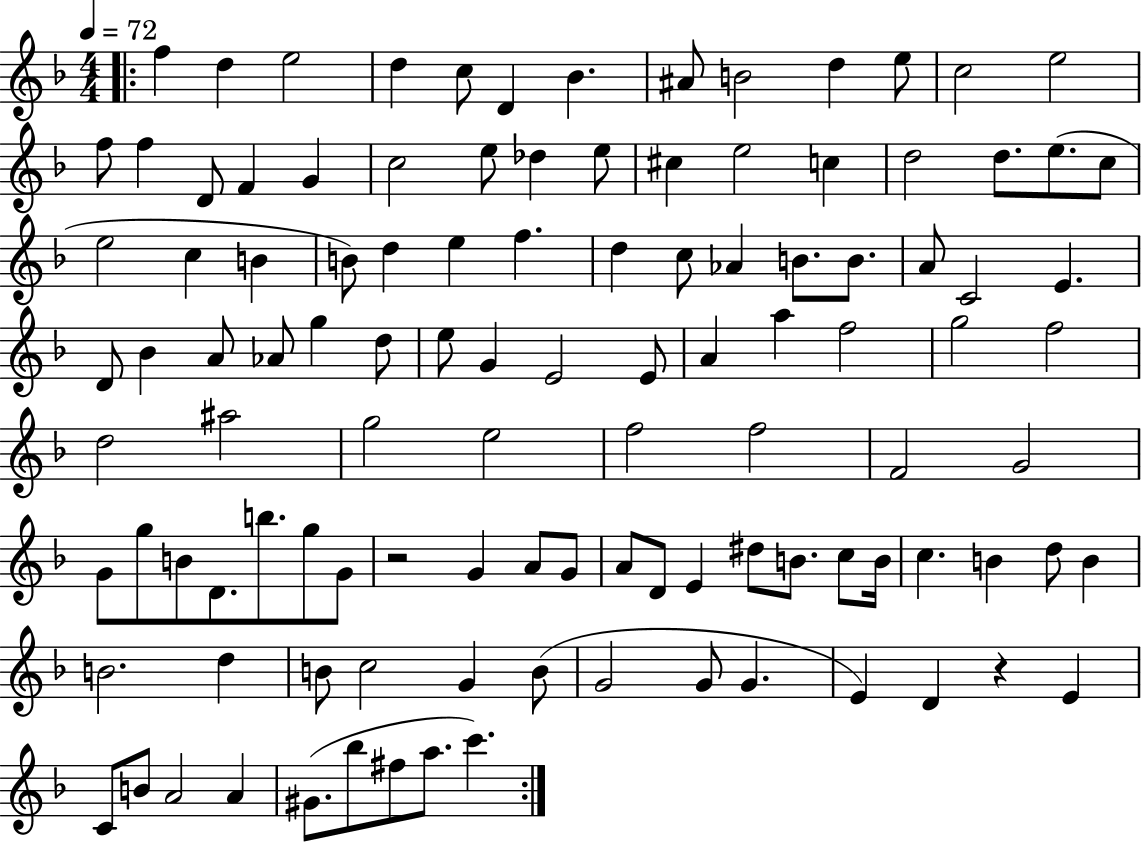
{
  \clef treble
  \numericTimeSignature
  \time 4/4
  \key f \major
  \tempo 4 = 72
  \repeat volta 2 { \bar ".|:" f''4 d''4 e''2 | d''4 c''8 d'4 bes'4. | ais'8 b'2 d''4 e''8 | c''2 e''2 | \break f''8 f''4 d'8 f'4 g'4 | c''2 e''8 des''4 e''8 | cis''4 e''2 c''4 | d''2 d''8. e''8.( c''8 | \break e''2 c''4 b'4 | b'8) d''4 e''4 f''4. | d''4 c''8 aes'4 b'8. b'8. | a'8 c'2 e'4. | \break d'8 bes'4 a'8 aes'8 g''4 d''8 | e''8 g'4 e'2 e'8 | a'4 a''4 f''2 | g''2 f''2 | \break d''2 ais''2 | g''2 e''2 | f''2 f''2 | f'2 g'2 | \break g'8 g''8 b'8 d'8. b''8. g''8 g'8 | r2 g'4 a'8 g'8 | a'8 d'8 e'4 dis''8 b'8. c''8 b'16 | c''4. b'4 d''8 b'4 | \break b'2. d''4 | b'8 c''2 g'4 b'8( | g'2 g'8 g'4. | e'4) d'4 r4 e'4 | \break c'8 b'8 a'2 a'4 | gis'8.( bes''8 fis''8 a''8. c'''4.) | }
}